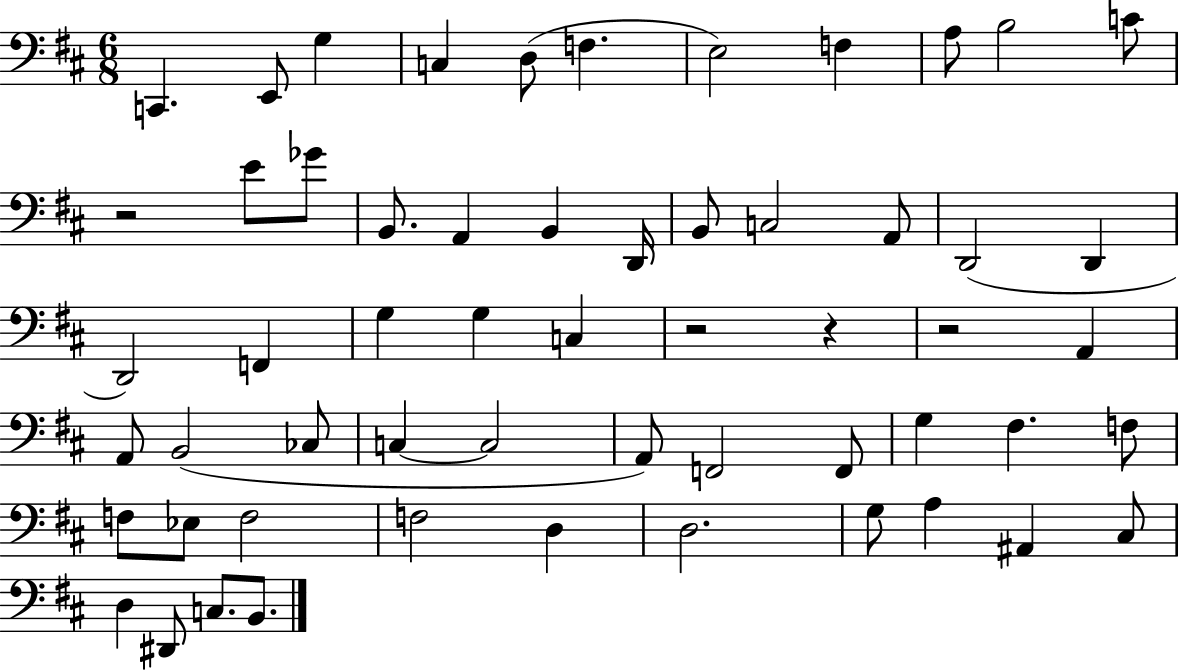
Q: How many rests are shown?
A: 4